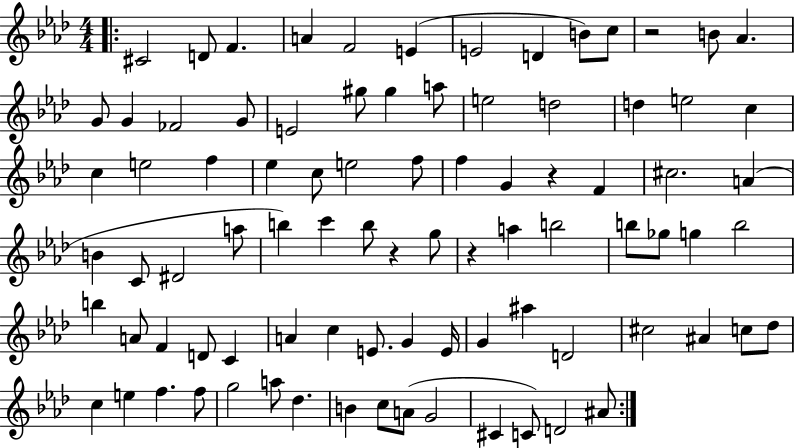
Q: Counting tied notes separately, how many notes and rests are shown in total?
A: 87